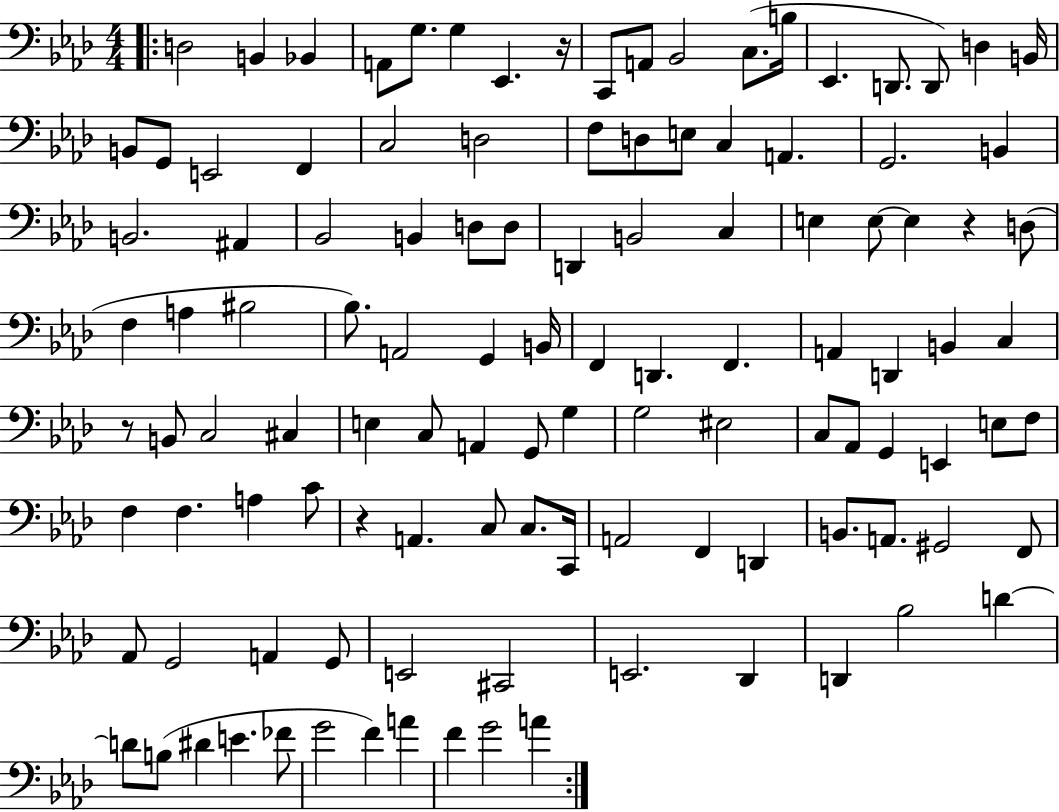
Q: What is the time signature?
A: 4/4